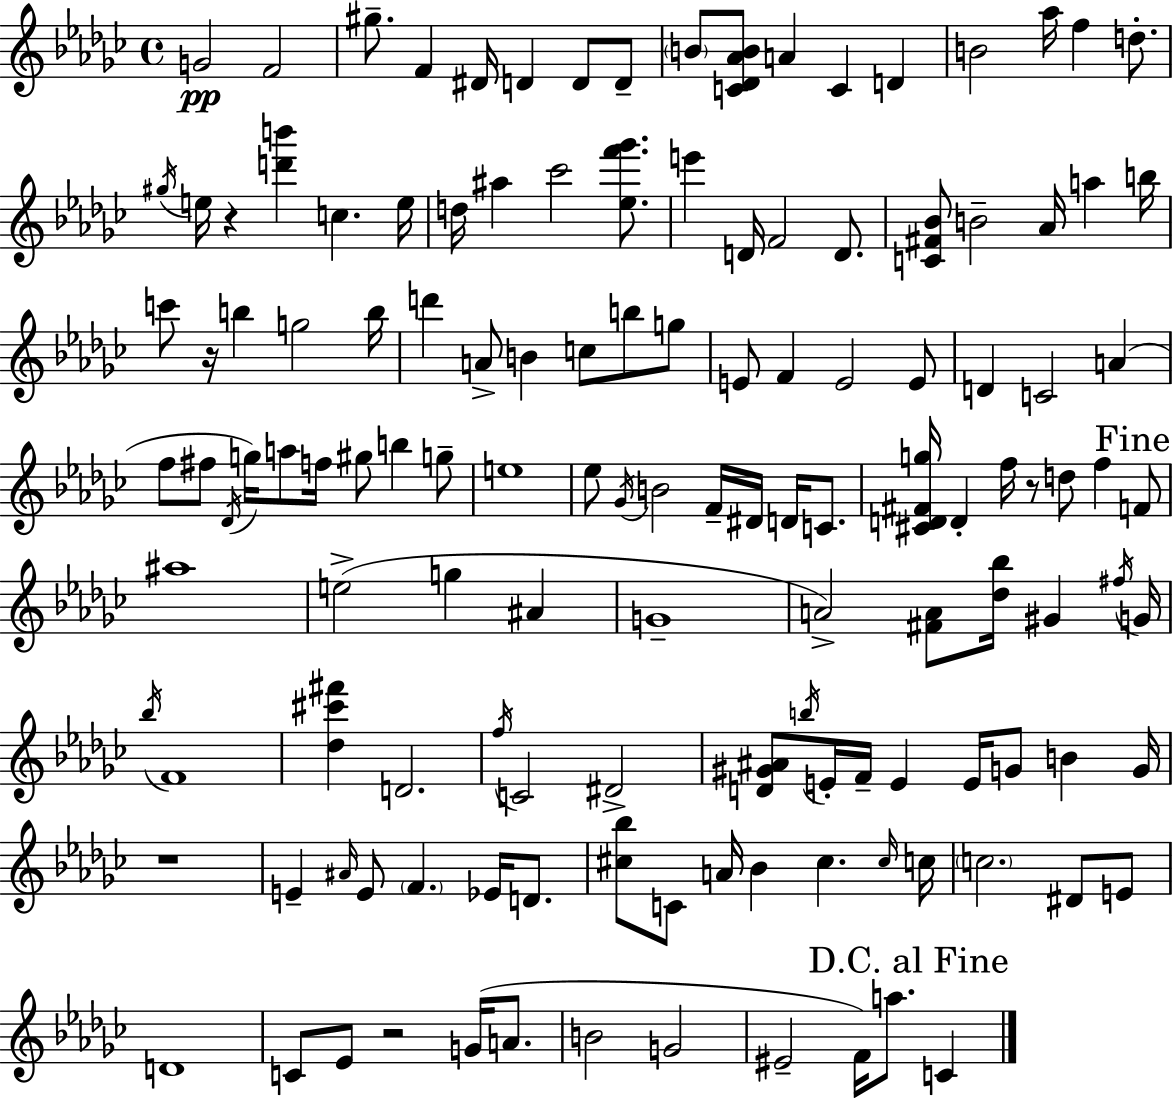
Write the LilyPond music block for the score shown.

{
  \clef treble
  \time 4/4
  \defaultTimeSignature
  \key ees \minor
  g'2\pp f'2 | gis''8.-- f'4 dis'16 d'4 d'8 d'8-- | \parenthesize b'8 <c' des' aes' b'>8 a'4 c'4 d'4 | b'2 aes''16 f''4 d''8.-. | \break \acciaccatura { gis''16 } e''16 r4 <d''' b'''>4 c''4. e''16 | d''16 ais''4 ces'''2 <ees'' f''' ges'''>8. | e'''4 d'16 f'2 d'8. | <c' fis' bes'>8 b'2-- aes'16 a''4 b''16 | \break c'''8 r16 b''4 g''2 b''16 | d'''4 a'8-> b'4 c''8 b''8 g''8 | e'8 f'4 e'2 e'8 | d'4 c'2 a'4( | \break f''8 fis''8 \acciaccatura { des'16 }) g''16 a''8 f''16 gis''8 b''4 g''8-- | e''1 | ees''8 \acciaccatura { ges'16 } b'2 f'16-- dis'16 d'16 c'8. | <cis' d' fis' g''>16 d'4-. f''16 r8 d''8 f''4 f'8 | \break \once \override Score.RehearsalMark.break-visibility = #begin-of-line-invisible \once \override Score.RehearsalMark.self-alignment-X = #RIGHT \mark "Fine" ais''1 | e''2->( g''4 ais'4 | g'1-- | a'2->) <fis' a'>8 <des'' bes''>16 gis'4 \acciaccatura { fis''16 } g'16 | \break \acciaccatura { bes''16 } f'1 | <des'' cis''' fis'''>4 d'2. | \acciaccatura { f''16 } c'2 dis'2-> | <d' gis' ais'>8 \acciaccatura { b''16 } e'16-. f'16-- e'4 e'16 g'8 b'4 g'16 | \break r1 | e'4-- \grace { ais'16 } e'8 \parenthesize f'4. ees'16 d'8. | <cis'' bes''>8 c'8 a'16 bes'4 cis''4. \grace { cis''16 } c''16 | \parenthesize c''2. dis'8 e'8 | \break d'1 | c'8 ees'8 r2 g'16( a'8. | b'2 g'2 | eis'2-- f'16) a''8. c'4 | \break \once \override Score.RehearsalMark.break-visibility = #begin-of-line-invisible \once \override Score.RehearsalMark.self-alignment-X = #RIGHT \mark "D.C. al Fine" \bar "|."
}